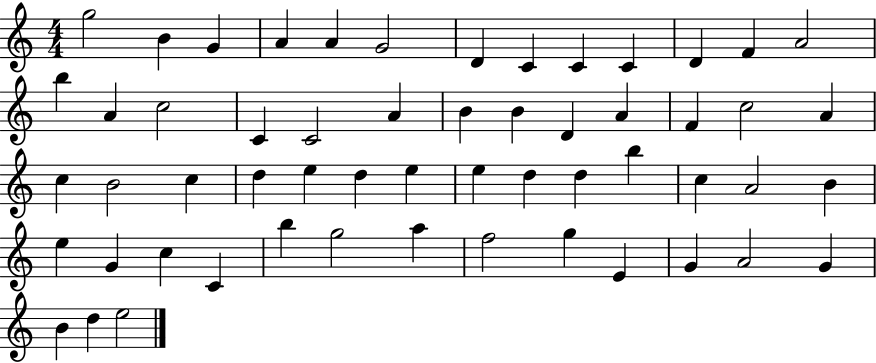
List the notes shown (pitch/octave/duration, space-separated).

G5/h B4/q G4/q A4/q A4/q G4/h D4/q C4/q C4/q C4/q D4/q F4/q A4/h B5/q A4/q C5/h C4/q C4/h A4/q B4/q B4/q D4/q A4/q F4/q C5/h A4/q C5/q B4/h C5/q D5/q E5/q D5/q E5/q E5/q D5/q D5/q B5/q C5/q A4/h B4/q E5/q G4/q C5/q C4/q B5/q G5/h A5/q F5/h G5/q E4/q G4/q A4/h G4/q B4/q D5/q E5/h